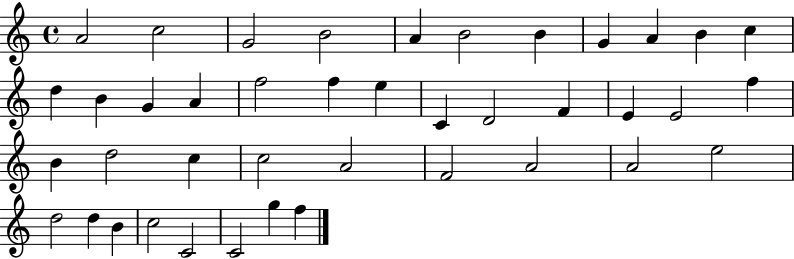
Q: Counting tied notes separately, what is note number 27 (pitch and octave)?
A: C5